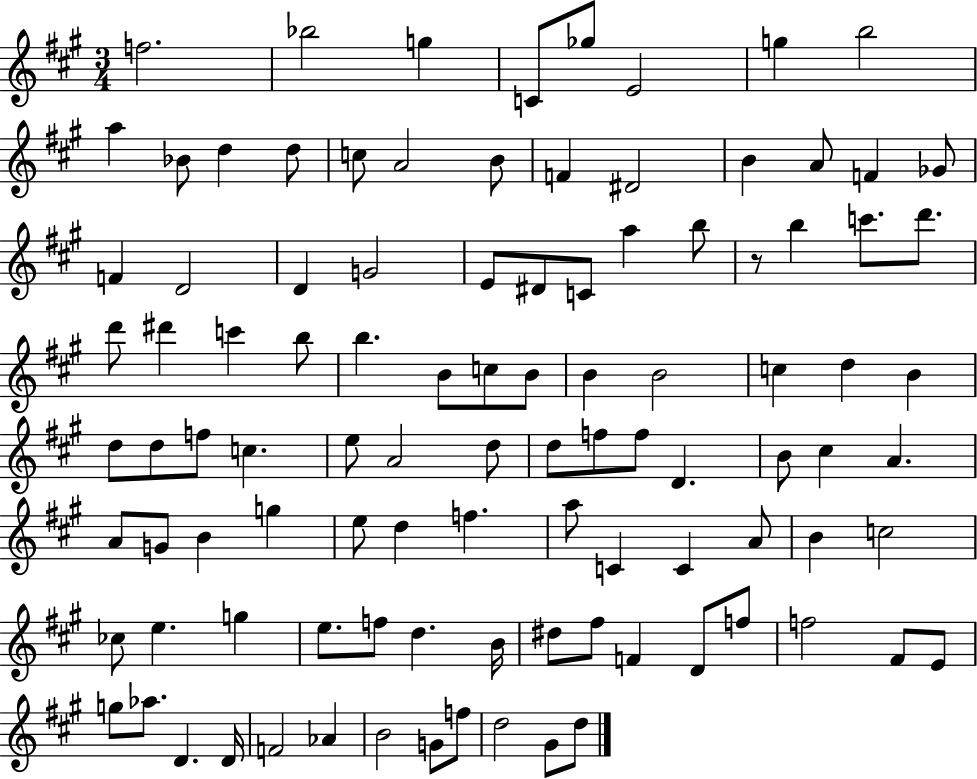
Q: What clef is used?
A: treble